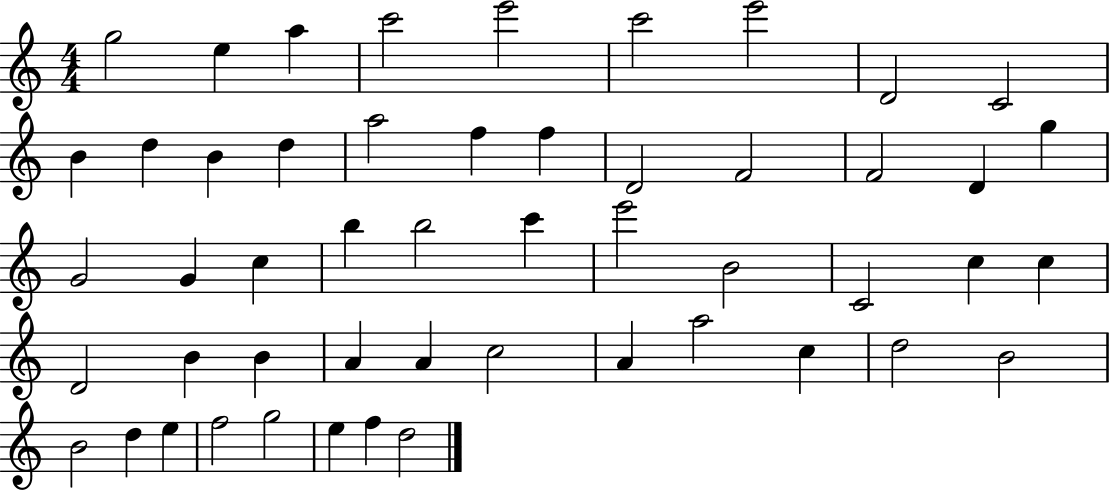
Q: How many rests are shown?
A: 0